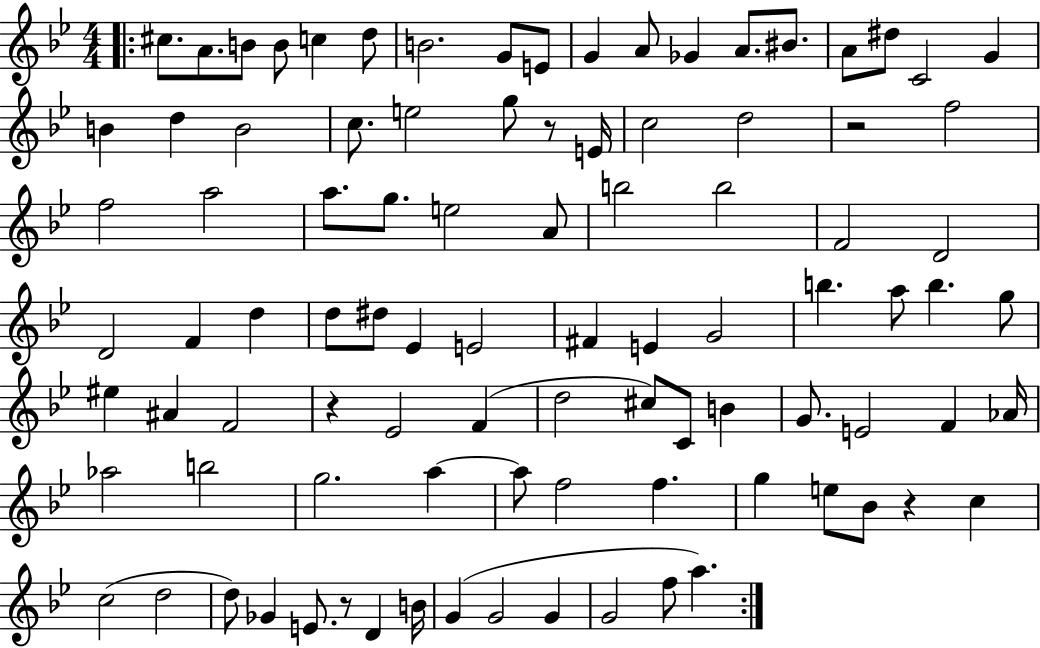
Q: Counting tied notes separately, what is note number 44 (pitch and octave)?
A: Eb4